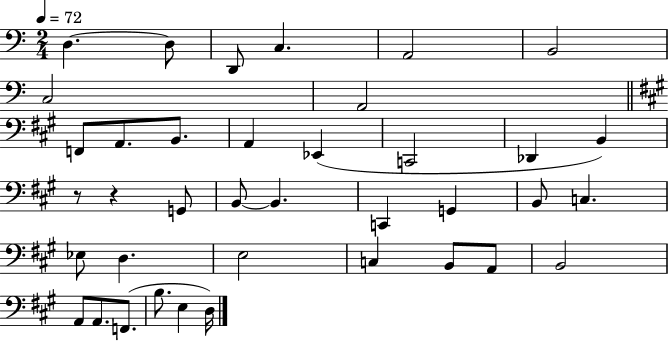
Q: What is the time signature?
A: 2/4